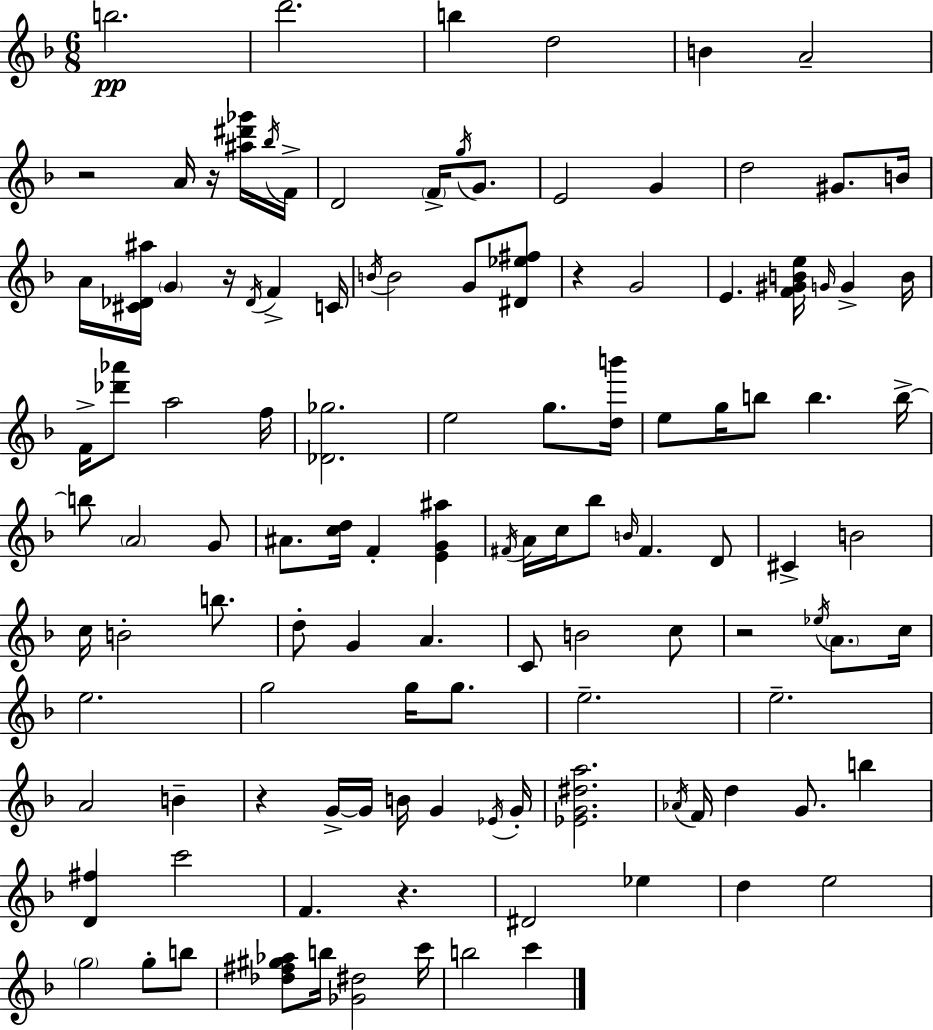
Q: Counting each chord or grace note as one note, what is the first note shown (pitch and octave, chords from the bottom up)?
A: B5